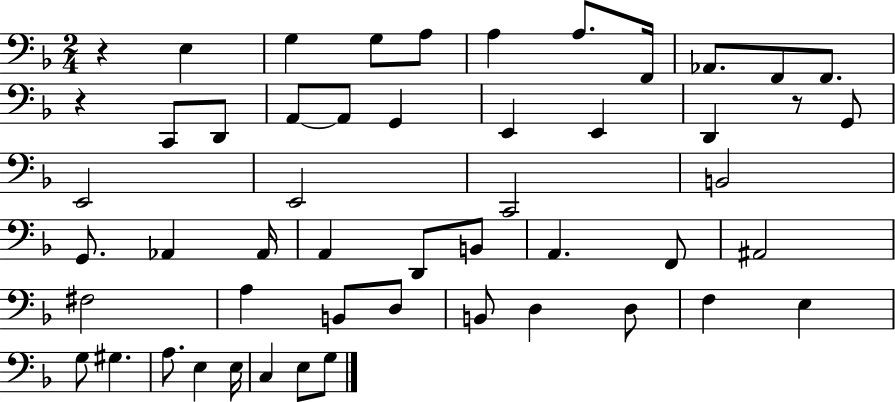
X:1
T:
M:2/4
L:1/8
K:F clef=bass
z2 E,2 | G,2 G, A, | A,2 A,3/2 F,,/2 | _A,,3/2 F,, F,,3/2 |
z2 C,, D,, | A,,- A,, G,,2 | E,,2 E,,2 | D,,2 z G,, |
E,,4 | E,,4 | C,,4 | =B,,4 |
G,,3/2 _A,,2 _A,,/2 | A,,2 D,, =B,, | A,,3 F,, | ^A,,4 |
^F,4 | A,2 =B,, D, | =B,, D,2 D, | F,2 E,2 |
G, ^G,3 | A,3/2 E,2 E,/2 | C,2 E, G, |]